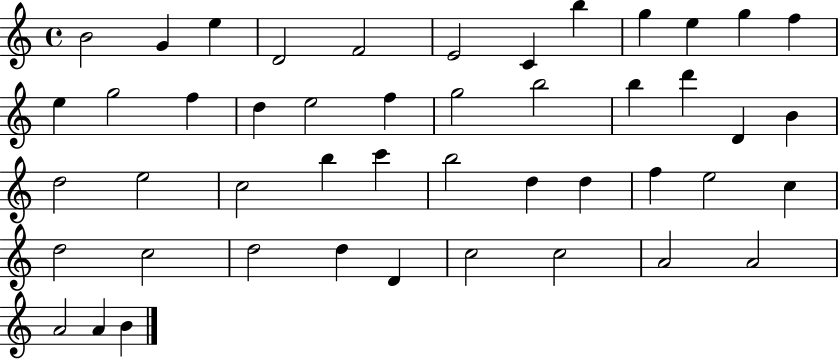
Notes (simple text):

B4/h G4/q E5/q D4/h F4/h E4/h C4/q B5/q G5/q E5/q G5/q F5/q E5/q G5/h F5/q D5/q E5/h F5/q G5/h B5/h B5/q D6/q D4/q B4/q D5/h E5/h C5/h B5/q C6/q B5/h D5/q D5/q F5/q E5/h C5/q D5/h C5/h D5/h D5/q D4/q C5/h C5/h A4/h A4/h A4/h A4/q B4/q